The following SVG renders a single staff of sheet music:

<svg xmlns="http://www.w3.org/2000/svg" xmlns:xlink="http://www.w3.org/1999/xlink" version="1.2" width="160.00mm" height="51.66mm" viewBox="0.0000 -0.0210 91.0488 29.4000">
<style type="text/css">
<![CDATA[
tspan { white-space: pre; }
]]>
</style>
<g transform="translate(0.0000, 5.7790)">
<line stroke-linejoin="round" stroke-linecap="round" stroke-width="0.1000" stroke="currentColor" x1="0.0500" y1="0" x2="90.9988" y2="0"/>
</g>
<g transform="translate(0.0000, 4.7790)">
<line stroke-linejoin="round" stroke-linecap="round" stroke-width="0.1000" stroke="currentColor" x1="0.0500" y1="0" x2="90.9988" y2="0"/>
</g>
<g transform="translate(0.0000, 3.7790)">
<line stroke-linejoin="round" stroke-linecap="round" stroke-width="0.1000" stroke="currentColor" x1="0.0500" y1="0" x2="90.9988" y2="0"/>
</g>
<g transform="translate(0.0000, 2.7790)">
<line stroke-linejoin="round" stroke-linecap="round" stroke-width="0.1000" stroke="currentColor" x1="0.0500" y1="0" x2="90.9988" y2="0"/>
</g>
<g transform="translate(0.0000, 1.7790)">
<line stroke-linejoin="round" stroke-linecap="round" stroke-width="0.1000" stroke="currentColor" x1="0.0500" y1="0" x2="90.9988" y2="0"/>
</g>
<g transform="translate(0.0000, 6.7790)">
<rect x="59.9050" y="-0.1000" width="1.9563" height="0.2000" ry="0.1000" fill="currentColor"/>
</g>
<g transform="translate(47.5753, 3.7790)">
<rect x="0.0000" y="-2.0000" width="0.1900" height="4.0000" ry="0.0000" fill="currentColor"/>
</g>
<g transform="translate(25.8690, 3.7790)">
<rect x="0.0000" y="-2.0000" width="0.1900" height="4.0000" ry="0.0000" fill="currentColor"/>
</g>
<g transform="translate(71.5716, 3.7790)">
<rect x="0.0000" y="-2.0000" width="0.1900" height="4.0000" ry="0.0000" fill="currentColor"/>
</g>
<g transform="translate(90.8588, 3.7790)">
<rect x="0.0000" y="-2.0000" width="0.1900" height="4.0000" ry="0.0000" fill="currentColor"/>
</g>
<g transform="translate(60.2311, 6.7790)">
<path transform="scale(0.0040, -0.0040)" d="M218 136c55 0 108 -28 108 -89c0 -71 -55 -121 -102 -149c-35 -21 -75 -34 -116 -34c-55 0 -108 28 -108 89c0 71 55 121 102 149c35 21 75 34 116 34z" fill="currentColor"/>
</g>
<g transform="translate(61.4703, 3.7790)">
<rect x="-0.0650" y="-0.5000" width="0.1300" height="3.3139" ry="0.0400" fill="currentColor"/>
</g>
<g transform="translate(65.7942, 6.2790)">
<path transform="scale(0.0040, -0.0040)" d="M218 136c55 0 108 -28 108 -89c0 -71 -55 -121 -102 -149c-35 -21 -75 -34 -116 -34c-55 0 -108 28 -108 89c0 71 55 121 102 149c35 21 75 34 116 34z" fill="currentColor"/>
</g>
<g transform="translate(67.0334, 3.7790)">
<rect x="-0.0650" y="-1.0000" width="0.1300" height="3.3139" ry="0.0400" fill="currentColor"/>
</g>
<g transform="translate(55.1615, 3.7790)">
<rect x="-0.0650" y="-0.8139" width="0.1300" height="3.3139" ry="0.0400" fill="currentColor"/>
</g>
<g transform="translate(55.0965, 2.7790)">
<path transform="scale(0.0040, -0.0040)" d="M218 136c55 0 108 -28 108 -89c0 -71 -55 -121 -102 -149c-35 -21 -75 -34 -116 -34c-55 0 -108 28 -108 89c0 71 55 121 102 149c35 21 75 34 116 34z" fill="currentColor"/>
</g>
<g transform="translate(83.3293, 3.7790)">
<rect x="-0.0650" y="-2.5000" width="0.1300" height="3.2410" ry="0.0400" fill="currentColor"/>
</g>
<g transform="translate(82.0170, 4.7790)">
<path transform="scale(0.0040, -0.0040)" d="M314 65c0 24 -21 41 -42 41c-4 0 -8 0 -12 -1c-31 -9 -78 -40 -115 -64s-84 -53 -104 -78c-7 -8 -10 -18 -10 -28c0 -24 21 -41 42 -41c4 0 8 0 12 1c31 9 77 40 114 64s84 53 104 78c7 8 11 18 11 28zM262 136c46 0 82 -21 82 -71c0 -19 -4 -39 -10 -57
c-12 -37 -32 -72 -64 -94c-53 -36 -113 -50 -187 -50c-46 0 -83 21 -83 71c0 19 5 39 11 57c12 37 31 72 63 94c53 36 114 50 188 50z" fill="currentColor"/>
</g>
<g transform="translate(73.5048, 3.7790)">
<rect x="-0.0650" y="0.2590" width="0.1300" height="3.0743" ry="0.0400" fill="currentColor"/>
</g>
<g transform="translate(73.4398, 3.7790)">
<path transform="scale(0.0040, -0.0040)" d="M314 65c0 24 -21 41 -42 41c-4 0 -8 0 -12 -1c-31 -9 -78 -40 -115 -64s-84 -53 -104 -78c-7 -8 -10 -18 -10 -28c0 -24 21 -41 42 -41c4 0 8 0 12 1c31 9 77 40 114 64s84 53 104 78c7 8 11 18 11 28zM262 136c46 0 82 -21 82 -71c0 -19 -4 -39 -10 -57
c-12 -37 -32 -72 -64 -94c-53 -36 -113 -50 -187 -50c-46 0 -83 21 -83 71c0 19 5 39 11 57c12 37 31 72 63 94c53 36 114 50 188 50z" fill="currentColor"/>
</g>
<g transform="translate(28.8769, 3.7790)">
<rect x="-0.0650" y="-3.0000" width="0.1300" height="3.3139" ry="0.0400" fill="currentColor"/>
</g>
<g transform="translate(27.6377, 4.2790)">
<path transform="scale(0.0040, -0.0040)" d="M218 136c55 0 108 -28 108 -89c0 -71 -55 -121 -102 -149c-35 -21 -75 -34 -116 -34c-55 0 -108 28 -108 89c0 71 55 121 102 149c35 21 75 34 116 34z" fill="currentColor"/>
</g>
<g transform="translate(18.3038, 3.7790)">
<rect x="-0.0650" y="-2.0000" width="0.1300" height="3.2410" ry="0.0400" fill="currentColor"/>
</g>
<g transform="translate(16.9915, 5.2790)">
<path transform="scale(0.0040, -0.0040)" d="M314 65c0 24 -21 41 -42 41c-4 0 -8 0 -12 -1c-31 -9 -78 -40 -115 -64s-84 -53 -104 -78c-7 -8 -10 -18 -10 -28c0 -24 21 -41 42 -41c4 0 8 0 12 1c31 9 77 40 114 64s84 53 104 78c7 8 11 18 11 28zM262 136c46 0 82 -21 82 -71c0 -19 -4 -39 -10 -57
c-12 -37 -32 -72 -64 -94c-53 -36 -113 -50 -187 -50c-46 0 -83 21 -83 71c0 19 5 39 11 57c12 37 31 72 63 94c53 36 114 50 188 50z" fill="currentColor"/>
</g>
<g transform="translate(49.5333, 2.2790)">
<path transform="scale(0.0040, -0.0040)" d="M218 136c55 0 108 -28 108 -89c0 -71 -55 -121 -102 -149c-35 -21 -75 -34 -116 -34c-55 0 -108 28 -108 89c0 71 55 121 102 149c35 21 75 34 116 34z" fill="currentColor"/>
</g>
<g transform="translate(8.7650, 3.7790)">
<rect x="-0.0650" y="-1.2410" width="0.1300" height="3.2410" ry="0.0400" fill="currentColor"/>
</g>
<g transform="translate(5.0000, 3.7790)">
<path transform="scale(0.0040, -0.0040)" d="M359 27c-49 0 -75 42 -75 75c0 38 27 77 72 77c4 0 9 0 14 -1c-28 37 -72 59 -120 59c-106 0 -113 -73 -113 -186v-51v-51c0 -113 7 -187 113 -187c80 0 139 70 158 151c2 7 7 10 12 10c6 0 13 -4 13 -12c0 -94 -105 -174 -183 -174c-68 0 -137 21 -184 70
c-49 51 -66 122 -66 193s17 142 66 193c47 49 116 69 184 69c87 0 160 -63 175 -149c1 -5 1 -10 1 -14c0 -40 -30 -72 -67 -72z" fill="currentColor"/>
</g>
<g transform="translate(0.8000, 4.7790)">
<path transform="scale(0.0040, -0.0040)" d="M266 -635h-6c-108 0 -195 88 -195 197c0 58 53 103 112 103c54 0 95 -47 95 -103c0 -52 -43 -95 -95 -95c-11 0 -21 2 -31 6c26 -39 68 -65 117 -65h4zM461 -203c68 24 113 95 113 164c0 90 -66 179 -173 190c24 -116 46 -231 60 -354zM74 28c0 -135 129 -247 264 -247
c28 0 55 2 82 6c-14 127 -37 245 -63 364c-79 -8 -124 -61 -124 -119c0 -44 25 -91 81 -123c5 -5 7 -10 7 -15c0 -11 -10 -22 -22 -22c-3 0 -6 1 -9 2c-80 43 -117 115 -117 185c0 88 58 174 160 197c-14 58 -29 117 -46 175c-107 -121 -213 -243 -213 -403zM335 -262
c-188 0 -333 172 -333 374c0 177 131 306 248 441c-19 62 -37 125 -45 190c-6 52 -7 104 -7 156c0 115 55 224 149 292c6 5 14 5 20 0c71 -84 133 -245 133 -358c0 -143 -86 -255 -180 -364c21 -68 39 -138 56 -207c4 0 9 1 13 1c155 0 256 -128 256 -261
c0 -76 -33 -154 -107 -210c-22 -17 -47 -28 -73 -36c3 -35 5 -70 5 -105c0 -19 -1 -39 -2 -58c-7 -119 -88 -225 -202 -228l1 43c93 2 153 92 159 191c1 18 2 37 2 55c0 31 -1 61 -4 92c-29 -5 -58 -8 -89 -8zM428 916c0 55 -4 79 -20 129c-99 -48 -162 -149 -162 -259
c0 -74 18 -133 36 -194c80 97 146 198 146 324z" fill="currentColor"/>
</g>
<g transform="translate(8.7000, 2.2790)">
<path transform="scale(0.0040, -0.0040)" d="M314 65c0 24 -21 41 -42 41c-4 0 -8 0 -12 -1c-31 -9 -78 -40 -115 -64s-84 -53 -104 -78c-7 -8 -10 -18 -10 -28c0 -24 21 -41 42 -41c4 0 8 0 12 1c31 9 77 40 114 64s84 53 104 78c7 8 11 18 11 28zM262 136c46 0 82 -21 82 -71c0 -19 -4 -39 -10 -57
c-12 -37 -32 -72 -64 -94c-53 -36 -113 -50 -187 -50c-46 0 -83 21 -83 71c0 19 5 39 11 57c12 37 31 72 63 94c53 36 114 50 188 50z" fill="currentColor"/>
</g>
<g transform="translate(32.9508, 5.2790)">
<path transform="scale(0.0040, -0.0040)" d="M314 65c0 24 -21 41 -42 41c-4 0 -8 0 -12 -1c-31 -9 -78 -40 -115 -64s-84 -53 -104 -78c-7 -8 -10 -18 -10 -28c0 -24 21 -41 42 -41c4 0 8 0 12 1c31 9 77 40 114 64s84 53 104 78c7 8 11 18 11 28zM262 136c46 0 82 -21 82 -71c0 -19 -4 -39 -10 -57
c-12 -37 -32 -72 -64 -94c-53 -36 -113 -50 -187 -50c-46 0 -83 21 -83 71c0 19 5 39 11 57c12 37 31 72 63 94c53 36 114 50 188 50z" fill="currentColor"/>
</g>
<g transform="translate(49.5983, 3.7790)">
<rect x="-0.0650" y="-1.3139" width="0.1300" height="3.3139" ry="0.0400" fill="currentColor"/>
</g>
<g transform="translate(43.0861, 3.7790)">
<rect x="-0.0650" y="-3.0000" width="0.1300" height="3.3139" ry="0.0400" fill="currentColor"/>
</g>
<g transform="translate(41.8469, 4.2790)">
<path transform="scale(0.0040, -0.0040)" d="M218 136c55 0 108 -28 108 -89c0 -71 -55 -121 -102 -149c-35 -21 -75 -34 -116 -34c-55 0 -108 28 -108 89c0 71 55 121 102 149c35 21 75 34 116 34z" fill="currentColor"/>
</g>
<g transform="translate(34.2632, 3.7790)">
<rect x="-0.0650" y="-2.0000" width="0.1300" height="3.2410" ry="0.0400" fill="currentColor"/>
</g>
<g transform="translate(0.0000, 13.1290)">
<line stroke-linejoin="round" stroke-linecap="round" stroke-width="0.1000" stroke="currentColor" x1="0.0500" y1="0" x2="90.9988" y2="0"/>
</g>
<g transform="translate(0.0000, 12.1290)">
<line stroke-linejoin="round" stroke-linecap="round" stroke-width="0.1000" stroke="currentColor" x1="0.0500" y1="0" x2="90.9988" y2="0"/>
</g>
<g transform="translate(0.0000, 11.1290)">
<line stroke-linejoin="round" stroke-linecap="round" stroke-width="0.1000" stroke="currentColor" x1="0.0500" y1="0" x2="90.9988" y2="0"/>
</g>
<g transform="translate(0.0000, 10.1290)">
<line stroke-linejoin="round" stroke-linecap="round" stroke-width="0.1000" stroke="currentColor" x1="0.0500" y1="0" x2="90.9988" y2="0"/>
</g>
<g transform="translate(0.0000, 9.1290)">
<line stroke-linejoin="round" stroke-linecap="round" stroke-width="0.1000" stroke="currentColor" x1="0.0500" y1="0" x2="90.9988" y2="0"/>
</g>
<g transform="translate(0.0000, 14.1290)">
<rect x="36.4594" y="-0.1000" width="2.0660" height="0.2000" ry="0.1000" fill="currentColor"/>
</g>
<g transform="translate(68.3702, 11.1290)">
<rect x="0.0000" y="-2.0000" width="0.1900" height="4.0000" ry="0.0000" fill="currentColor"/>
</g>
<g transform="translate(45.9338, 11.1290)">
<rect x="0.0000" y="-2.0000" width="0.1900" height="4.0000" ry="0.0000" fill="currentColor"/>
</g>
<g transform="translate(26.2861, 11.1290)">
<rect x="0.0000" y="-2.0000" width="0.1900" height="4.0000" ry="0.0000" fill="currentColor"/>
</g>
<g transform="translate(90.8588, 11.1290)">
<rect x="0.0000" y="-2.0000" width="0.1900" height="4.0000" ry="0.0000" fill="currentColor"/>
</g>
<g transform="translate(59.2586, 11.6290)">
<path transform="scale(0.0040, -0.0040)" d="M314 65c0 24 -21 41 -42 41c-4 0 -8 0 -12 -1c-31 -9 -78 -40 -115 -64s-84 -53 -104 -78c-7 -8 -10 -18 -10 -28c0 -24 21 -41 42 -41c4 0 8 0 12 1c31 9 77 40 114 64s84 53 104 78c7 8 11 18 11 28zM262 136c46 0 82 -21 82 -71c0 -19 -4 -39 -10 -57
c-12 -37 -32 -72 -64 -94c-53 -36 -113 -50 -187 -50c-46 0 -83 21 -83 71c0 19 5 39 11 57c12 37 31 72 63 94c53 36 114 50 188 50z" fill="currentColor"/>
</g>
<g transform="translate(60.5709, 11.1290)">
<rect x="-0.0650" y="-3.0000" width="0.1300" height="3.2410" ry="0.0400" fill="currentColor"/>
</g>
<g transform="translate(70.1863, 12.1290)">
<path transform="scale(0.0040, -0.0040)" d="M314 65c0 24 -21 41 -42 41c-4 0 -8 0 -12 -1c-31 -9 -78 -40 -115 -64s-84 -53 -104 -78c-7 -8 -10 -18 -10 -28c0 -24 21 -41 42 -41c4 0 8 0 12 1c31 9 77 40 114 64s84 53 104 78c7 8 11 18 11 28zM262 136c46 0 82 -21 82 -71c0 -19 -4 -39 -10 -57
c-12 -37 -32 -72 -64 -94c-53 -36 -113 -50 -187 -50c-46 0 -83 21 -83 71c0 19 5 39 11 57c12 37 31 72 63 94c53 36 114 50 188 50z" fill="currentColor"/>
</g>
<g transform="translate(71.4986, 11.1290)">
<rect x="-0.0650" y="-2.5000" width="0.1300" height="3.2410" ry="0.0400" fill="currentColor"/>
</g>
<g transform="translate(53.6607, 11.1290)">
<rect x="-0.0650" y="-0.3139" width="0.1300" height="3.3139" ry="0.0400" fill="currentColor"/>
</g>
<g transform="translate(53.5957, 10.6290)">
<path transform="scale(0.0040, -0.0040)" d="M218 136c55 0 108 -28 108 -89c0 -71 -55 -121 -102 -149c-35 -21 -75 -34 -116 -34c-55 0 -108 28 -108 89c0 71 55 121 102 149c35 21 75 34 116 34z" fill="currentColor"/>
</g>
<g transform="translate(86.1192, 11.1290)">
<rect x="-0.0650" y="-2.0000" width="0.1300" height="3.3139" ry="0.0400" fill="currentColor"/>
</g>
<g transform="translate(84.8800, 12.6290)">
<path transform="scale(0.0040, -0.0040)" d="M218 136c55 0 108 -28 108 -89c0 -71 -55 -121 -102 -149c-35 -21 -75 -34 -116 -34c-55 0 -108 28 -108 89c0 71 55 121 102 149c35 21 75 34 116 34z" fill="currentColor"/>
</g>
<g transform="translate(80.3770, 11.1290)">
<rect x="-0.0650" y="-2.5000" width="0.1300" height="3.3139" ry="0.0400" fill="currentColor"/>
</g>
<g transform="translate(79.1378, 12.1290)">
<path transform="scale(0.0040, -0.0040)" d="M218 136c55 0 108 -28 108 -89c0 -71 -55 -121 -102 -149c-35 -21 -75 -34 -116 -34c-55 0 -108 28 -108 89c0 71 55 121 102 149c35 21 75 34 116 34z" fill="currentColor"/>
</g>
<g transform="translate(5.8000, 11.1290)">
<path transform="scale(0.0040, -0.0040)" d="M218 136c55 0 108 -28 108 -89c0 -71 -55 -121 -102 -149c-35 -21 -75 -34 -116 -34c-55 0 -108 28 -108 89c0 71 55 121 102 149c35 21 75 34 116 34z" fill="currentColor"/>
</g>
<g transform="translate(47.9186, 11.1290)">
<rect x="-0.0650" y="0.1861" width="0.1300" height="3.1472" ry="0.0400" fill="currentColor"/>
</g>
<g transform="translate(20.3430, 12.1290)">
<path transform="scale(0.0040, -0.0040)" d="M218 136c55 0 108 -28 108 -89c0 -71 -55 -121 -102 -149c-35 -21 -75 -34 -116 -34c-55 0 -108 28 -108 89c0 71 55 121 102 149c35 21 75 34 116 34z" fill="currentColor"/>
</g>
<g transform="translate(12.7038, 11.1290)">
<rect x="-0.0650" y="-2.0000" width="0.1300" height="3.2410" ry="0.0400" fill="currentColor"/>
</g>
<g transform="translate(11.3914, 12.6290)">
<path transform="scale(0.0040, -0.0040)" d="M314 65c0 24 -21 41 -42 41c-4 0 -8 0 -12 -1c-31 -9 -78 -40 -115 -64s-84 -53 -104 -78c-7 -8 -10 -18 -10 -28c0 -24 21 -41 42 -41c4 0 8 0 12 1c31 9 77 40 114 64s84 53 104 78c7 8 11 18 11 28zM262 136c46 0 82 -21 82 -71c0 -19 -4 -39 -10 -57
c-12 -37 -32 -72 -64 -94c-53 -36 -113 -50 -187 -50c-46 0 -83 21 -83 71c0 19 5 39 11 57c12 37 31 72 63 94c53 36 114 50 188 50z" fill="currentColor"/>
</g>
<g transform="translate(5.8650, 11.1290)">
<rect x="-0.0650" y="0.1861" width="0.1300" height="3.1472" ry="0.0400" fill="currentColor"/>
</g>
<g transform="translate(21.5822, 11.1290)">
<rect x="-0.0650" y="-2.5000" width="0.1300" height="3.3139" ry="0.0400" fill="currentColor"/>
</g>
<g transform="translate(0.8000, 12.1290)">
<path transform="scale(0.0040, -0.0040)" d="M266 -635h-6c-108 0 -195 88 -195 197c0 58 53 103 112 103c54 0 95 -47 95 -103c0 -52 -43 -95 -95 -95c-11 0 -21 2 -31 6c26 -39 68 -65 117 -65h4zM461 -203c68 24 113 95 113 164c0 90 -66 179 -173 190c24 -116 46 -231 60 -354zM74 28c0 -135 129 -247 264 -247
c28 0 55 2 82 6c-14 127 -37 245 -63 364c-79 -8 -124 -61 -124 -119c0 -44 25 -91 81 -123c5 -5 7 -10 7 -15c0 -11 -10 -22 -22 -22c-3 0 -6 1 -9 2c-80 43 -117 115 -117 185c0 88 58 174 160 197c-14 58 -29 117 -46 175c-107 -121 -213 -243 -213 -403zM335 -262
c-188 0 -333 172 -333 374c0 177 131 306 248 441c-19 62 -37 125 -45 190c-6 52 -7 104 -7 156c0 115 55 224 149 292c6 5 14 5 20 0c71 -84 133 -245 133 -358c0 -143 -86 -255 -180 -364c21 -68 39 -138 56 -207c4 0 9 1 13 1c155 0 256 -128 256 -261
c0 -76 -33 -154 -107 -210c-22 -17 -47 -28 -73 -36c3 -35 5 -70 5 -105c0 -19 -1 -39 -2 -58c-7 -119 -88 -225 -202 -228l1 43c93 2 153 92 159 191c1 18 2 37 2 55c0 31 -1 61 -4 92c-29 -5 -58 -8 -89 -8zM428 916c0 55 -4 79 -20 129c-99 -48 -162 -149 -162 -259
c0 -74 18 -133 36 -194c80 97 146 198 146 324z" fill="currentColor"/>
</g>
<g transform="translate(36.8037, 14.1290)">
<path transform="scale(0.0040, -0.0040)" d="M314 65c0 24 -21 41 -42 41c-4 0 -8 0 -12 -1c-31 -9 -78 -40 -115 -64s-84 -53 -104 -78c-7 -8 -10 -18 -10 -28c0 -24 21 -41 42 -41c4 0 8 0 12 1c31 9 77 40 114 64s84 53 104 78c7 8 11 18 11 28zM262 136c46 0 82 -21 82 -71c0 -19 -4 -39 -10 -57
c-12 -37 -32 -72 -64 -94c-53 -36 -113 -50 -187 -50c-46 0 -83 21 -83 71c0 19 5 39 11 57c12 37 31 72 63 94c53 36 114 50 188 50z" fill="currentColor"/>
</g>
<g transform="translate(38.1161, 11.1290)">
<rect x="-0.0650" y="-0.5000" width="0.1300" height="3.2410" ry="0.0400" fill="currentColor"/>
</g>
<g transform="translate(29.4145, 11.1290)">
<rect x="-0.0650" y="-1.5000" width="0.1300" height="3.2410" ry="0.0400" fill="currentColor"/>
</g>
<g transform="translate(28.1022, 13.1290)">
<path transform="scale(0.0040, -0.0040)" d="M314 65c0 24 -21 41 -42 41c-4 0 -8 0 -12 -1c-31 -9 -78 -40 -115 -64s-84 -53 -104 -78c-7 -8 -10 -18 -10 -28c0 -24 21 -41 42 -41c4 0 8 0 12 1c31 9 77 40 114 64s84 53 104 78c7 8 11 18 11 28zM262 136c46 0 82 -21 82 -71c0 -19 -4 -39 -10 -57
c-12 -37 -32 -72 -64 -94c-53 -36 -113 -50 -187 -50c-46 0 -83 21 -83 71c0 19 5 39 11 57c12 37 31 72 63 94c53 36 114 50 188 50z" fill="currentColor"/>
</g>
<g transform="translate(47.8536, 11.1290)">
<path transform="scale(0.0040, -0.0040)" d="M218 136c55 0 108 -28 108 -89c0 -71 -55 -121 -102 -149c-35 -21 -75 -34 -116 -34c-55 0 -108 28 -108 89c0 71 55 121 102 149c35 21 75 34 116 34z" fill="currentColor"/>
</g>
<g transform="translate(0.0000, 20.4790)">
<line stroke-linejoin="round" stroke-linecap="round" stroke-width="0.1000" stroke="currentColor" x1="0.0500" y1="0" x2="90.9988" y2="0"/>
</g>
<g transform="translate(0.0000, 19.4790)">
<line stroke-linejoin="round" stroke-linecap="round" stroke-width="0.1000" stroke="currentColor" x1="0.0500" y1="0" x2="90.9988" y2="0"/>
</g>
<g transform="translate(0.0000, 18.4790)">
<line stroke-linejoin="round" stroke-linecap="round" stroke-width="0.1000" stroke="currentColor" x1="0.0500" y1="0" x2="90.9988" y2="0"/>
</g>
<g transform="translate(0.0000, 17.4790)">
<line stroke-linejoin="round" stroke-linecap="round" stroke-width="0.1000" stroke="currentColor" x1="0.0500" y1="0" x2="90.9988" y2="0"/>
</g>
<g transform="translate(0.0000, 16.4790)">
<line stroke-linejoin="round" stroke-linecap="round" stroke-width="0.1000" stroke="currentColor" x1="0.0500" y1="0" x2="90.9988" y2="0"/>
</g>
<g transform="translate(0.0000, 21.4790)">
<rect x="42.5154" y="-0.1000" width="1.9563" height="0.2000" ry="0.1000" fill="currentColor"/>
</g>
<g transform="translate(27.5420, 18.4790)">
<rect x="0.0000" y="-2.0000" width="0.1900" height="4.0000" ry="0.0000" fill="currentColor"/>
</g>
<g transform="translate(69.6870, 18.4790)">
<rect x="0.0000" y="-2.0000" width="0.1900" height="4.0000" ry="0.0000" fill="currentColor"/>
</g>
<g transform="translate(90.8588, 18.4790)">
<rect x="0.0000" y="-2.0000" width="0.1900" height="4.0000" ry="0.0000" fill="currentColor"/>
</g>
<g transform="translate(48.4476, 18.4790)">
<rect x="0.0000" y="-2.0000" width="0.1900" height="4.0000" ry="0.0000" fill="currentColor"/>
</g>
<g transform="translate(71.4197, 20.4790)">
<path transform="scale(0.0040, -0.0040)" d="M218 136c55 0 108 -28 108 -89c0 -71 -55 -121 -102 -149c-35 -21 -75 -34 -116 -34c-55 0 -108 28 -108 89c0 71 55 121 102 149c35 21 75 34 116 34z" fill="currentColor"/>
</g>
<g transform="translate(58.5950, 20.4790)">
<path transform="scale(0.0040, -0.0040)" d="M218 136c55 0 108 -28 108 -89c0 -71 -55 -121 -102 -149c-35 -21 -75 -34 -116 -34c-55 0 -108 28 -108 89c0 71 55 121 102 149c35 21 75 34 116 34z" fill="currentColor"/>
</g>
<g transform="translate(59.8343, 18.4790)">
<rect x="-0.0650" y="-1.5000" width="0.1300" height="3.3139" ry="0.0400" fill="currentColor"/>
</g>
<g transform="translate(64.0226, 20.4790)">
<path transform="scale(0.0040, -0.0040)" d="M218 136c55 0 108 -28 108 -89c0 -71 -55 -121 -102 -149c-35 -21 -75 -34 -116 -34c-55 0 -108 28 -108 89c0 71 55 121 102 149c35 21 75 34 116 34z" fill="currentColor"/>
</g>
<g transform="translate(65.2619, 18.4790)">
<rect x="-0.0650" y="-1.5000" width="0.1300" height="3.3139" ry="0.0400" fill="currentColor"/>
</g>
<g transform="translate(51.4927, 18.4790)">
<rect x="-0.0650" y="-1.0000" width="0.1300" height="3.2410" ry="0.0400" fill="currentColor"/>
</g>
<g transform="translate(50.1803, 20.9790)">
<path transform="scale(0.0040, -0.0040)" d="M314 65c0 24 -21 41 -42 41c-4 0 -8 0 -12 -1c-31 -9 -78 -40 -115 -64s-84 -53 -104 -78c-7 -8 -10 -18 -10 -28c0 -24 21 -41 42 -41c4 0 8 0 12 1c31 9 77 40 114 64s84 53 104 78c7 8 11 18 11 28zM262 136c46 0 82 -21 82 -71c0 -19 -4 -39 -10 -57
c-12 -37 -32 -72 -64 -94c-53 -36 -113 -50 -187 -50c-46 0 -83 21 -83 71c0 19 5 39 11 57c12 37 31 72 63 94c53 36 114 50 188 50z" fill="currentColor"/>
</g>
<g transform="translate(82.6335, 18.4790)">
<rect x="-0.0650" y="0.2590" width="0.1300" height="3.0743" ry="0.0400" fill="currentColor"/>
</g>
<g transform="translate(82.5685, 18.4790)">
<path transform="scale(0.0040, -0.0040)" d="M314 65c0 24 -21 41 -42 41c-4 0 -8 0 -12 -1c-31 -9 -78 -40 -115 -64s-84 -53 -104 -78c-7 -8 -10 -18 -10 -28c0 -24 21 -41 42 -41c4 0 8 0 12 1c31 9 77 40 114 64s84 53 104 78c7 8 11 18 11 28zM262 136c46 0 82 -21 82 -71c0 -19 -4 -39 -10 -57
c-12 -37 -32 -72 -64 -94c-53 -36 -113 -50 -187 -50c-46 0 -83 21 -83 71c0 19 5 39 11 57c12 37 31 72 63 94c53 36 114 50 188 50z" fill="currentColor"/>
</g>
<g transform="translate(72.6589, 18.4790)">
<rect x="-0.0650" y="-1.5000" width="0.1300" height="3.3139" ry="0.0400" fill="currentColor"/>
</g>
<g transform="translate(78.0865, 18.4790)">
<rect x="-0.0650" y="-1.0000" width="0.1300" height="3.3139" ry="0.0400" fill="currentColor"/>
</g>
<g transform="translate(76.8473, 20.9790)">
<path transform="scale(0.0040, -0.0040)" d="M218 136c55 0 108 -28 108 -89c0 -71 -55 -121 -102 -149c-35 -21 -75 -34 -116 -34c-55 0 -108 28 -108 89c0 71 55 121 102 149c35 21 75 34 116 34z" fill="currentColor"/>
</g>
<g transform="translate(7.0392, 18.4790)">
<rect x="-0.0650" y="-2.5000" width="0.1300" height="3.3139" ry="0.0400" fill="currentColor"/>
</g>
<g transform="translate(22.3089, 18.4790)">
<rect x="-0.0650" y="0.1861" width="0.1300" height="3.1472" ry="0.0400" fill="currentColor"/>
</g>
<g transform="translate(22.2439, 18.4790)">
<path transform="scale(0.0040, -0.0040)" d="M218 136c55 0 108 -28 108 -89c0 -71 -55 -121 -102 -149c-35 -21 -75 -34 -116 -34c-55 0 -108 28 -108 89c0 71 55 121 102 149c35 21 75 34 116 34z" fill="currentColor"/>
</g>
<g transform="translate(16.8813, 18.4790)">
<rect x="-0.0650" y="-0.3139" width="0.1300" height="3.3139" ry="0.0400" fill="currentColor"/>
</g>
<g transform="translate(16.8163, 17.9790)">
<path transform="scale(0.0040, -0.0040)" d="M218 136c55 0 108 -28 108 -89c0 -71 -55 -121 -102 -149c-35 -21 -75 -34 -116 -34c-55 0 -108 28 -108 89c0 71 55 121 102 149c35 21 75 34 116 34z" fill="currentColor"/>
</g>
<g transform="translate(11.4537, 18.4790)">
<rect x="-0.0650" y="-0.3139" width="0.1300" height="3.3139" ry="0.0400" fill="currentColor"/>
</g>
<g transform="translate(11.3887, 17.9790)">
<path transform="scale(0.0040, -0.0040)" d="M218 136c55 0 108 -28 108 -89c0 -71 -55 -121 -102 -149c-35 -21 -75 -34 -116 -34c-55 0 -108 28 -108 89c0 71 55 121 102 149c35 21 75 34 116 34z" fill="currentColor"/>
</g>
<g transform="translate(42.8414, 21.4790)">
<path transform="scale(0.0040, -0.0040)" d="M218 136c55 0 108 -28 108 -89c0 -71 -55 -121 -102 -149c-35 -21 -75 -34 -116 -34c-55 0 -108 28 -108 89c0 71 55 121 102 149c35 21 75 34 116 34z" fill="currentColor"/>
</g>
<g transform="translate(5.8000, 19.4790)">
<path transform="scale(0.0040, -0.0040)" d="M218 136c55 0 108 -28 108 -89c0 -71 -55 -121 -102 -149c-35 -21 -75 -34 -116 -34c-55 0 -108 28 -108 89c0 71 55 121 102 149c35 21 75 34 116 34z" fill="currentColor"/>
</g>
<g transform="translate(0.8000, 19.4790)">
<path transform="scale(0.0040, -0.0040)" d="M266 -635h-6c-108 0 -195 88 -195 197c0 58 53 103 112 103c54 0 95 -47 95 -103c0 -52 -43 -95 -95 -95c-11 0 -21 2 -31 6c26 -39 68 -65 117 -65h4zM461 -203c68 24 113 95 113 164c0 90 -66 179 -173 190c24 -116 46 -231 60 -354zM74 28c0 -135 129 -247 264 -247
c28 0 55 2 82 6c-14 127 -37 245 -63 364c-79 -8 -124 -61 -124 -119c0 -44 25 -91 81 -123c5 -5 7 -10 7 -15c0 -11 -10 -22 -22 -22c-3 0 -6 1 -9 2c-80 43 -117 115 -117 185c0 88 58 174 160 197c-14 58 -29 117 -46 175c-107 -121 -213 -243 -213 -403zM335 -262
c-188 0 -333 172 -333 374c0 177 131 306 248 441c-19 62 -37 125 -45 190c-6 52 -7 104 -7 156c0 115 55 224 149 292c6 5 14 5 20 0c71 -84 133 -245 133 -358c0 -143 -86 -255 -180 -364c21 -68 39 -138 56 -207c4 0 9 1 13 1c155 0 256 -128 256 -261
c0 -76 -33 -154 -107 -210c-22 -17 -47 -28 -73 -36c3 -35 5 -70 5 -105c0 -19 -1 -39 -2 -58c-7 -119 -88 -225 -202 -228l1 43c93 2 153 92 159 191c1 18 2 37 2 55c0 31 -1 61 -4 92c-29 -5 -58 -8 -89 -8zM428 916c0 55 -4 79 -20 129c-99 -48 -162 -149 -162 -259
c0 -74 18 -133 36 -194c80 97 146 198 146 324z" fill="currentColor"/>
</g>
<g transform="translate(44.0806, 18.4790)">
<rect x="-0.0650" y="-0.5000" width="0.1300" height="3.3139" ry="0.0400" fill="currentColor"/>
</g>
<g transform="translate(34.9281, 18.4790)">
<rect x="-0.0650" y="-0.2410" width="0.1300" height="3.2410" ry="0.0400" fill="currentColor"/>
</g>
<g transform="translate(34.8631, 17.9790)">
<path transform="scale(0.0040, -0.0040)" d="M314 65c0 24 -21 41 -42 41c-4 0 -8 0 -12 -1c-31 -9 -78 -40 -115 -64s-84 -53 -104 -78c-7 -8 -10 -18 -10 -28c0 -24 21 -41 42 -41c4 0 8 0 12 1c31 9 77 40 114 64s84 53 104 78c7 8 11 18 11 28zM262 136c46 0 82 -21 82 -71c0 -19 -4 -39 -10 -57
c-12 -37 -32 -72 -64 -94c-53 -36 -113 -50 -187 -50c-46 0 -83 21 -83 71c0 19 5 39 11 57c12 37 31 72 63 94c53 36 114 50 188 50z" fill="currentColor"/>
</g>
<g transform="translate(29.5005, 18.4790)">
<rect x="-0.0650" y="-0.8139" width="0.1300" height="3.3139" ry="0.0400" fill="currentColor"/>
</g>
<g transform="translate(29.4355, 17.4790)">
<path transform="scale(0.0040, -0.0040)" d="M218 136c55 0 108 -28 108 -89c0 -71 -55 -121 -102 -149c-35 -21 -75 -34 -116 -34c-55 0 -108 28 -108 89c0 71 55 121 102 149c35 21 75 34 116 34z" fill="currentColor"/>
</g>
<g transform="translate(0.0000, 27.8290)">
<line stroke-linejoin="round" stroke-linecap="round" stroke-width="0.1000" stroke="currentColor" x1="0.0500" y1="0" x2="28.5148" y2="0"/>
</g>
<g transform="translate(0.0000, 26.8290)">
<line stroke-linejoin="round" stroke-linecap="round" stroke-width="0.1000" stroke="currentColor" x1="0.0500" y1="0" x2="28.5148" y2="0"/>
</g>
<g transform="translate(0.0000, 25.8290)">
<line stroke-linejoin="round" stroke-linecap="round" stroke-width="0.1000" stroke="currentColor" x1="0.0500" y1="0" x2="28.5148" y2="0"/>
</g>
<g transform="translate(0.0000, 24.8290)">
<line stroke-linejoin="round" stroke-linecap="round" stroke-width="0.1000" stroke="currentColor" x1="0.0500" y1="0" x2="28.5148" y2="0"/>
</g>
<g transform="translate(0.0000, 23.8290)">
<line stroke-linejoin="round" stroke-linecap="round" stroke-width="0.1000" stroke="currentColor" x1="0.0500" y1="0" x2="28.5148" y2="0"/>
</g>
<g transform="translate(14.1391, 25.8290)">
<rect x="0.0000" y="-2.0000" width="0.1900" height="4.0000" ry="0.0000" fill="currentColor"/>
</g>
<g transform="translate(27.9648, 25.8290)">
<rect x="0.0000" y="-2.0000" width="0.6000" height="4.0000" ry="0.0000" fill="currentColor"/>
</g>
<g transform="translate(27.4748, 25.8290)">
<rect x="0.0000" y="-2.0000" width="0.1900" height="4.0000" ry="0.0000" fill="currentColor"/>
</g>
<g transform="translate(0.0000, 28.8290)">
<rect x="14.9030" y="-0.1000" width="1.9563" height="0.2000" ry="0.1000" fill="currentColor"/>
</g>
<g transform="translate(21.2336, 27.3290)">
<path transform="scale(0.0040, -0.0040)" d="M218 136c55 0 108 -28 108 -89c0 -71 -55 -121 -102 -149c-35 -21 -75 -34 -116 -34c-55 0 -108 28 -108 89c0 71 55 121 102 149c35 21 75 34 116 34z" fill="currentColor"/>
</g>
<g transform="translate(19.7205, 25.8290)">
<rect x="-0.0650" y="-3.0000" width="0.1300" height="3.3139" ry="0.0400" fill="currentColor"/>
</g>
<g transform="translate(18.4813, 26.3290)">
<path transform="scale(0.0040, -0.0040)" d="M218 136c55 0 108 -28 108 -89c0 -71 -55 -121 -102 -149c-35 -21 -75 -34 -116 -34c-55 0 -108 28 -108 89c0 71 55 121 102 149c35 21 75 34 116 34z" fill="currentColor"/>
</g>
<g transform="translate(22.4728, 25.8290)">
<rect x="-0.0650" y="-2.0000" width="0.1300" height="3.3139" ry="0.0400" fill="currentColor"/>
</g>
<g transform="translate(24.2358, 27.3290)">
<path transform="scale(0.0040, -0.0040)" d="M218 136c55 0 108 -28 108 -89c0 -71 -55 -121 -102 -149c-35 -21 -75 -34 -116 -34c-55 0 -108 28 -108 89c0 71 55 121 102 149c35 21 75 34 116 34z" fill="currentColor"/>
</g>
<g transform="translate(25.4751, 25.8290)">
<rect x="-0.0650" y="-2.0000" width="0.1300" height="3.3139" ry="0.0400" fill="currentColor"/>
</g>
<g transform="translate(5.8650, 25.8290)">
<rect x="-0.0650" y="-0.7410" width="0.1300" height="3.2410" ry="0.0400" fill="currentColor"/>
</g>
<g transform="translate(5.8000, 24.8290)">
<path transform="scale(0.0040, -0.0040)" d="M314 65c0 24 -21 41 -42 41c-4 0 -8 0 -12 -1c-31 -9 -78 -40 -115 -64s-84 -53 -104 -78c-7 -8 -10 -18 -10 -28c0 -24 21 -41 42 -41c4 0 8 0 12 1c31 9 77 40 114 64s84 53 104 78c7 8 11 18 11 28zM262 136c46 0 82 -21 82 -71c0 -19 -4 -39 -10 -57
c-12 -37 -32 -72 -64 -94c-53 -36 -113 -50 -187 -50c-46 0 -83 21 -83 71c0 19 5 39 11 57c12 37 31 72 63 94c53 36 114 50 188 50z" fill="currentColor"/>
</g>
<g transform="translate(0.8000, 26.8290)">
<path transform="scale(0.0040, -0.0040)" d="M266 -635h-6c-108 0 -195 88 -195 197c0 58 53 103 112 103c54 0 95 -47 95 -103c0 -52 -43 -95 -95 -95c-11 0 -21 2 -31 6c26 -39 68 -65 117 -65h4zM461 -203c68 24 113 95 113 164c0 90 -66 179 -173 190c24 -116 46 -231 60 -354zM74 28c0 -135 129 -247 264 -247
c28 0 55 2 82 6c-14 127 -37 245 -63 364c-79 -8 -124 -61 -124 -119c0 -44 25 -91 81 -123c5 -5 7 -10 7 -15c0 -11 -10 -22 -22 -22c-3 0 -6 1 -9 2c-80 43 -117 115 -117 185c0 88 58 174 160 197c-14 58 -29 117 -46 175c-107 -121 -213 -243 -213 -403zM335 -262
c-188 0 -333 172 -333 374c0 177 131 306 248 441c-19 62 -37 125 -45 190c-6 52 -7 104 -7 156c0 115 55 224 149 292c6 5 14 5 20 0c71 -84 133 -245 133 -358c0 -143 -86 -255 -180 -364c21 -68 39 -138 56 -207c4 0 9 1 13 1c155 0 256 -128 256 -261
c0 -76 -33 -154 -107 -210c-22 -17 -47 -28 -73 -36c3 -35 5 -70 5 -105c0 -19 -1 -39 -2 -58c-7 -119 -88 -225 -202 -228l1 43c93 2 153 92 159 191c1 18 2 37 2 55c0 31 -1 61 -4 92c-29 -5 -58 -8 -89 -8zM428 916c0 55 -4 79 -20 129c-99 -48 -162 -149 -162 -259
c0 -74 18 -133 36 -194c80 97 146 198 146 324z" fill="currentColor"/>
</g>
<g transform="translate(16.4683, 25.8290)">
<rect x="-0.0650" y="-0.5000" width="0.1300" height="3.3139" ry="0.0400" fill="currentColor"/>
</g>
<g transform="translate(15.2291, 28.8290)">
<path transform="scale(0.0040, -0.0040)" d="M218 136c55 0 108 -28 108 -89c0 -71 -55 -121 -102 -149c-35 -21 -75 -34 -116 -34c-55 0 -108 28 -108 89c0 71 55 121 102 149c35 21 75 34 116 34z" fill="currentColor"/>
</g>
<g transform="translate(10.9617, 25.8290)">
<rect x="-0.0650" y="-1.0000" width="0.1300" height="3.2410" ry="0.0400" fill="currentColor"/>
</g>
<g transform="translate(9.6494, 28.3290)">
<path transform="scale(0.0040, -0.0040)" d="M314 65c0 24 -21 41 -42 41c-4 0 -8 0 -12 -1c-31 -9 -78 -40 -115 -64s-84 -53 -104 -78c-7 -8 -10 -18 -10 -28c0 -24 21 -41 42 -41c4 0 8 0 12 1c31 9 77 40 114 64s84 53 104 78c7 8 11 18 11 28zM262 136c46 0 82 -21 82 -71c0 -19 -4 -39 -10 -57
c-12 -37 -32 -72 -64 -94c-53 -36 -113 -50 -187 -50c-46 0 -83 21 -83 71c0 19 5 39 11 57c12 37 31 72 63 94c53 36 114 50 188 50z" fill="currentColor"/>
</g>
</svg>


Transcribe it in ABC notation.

X:1
T:
M:C
L:1/8
K:C
e4 F4 | A2 F4 A2 | e2 d2 C2 D2 | B4 G4 |
B2 F4 G2 | E4 C4 | B2 c2 A4 | G4 G2 F2 |
G2 c2 c2 B2 | d2 c4 C2 | D4 E2 E2 | E2 D2 B4 |
d4 D4 | C2 A2 F2 F2 |]